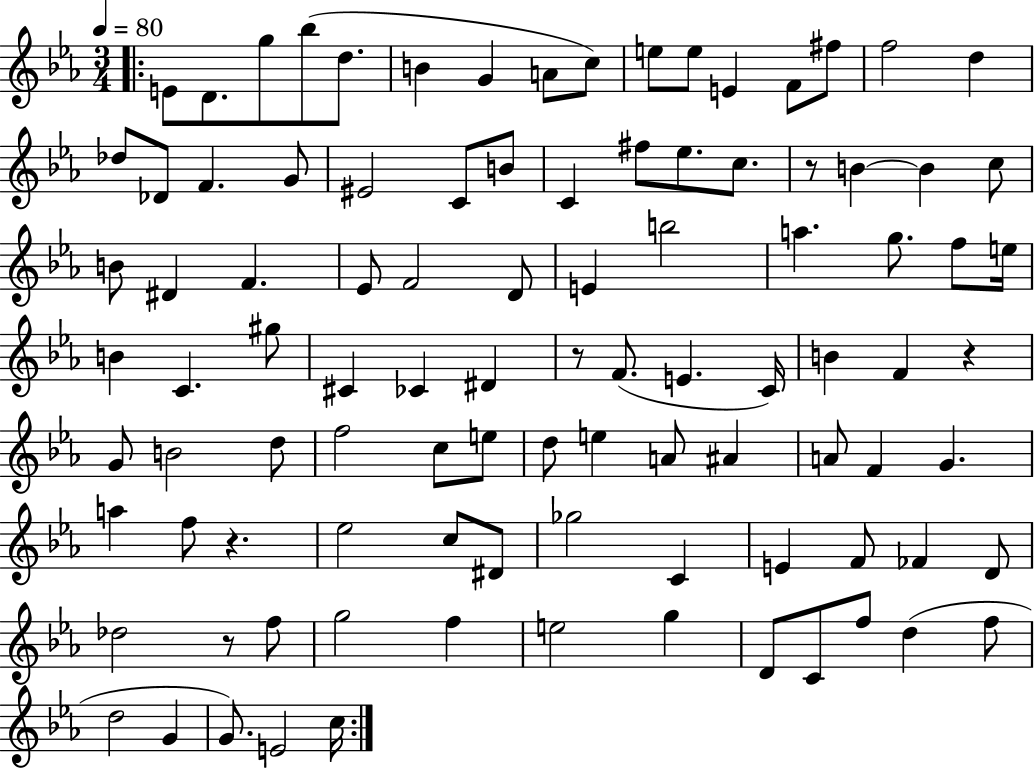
E4/e D4/e. G5/e Bb5/e D5/e. B4/q G4/q A4/e C5/e E5/e E5/e E4/q F4/e F#5/e F5/h D5/q Db5/e Db4/e F4/q. G4/e E#4/h C4/e B4/e C4/q F#5/e Eb5/e. C5/e. R/e B4/q B4/q C5/e B4/e D#4/q F4/q. Eb4/e F4/h D4/e E4/q B5/h A5/q. G5/e. F5/e E5/s B4/q C4/q. G#5/e C#4/q Cb4/q D#4/q R/e F4/e. E4/q. C4/s B4/q F4/q R/q G4/e B4/h D5/e F5/h C5/e E5/e D5/e E5/q A4/e A#4/q A4/e F4/q G4/q. A5/q F5/e R/q. Eb5/h C5/e D#4/e Gb5/h C4/q E4/q F4/e Fb4/q D4/e Db5/h R/e F5/e G5/h F5/q E5/h G5/q D4/e C4/e F5/e D5/q F5/e D5/h G4/q G4/e. E4/h C5/s